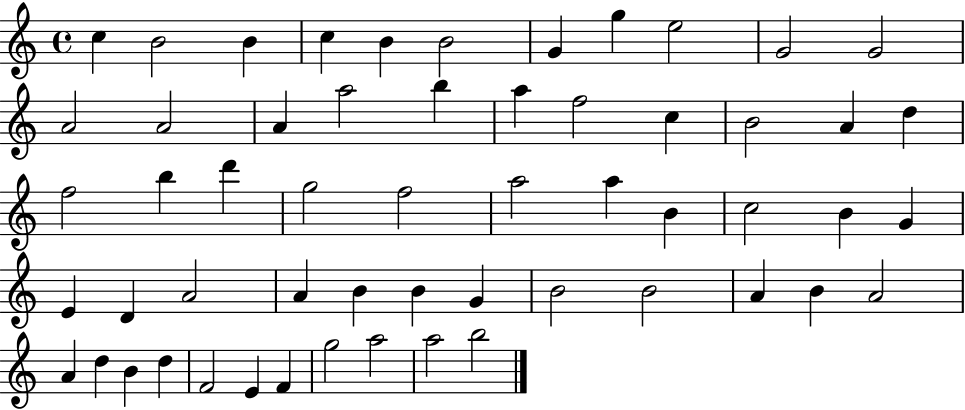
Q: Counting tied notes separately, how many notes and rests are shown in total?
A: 56